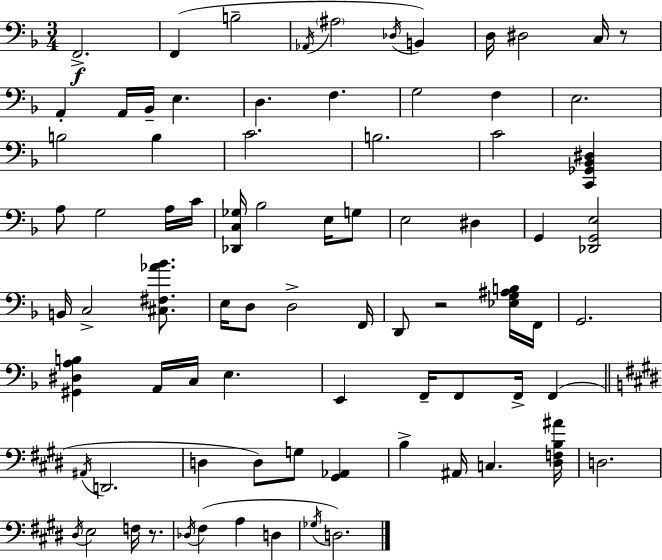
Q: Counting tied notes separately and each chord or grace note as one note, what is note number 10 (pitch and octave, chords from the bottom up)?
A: C3